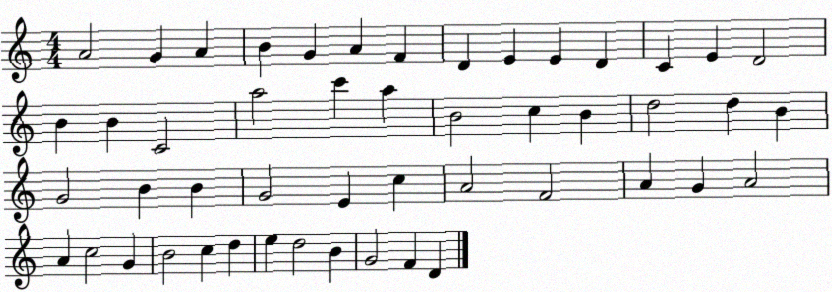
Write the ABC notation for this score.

X:1
T:
M:4/4
L:1/8
K:C
A4 G2 A2 | B2 G2 A2 F2 | D2 E2 E2 D2 | C2 E2 D4 |
B2 B2 C4 | a4 c'2 a2 | B4 c2 B2 | d4 d2 B2 |
G4 B2 B2 | G4 E2 c2 | A4 F4 | A2 G2 A4 |
A2 c4 G2 | B4 c2 d2 | e2 d4 B2 | G4 F2 D2 |]